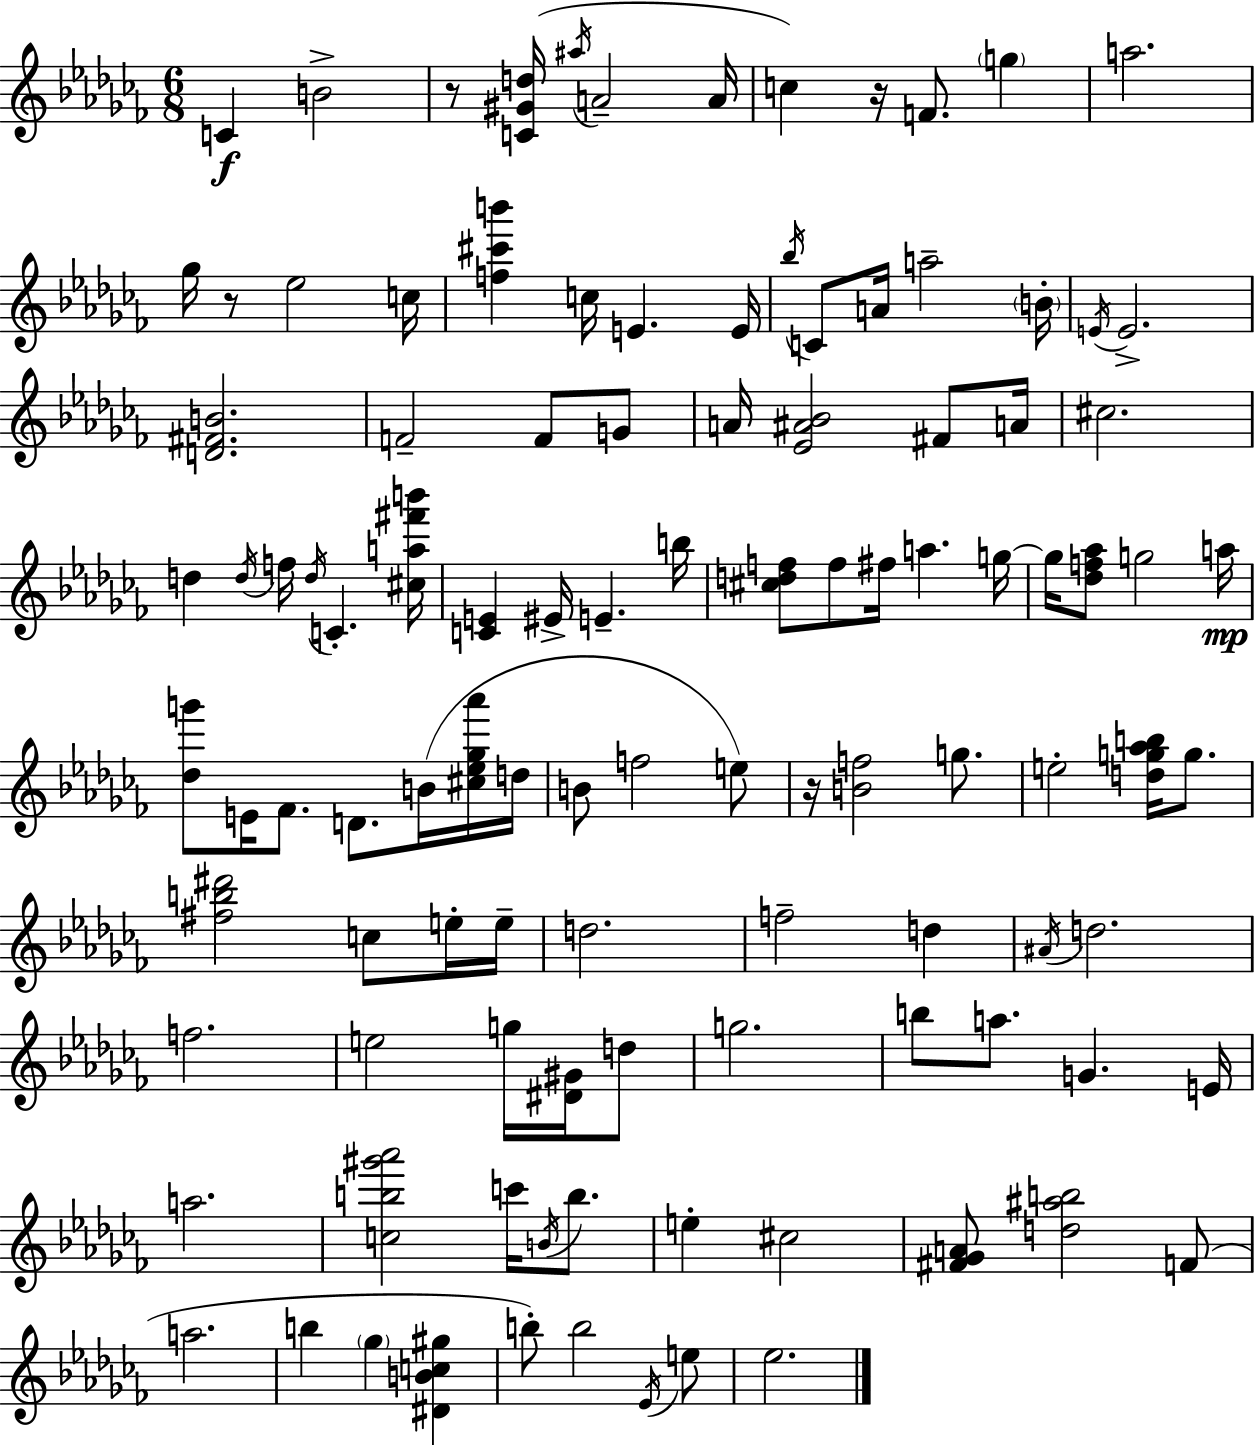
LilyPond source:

{
  \clef treble
  \numericTimeSignature
  \time 6/8
  \key aes \minor
  c'4\f b'2-> | r8 <c' gis' d''>16( \acciaccatura { ais''16 } a'2-- a'16 | c''4) r16 f'8. \parenthesize g''4 | a''2. | \break ges''16 r8 ees''2 c''16 | <f'' cis''' b'''>4 c''16 e'4. e'16 | \acciaccatura { bes''16 } c'8 a'16 a''2-- \parenthesize b'16-. | \acciaccatura { e'16 } e'2.-> | \break <d' fis' b'>2. | f'2-- f'8 g'8 | a'16 <ees' ais' bes'>2 fis'8 a'16 | cis''2. | \break d''4 \acciaccatura { d''16 } f''16 \acciaccatura { d''16 } c'4.-. <cis'' a'' fis''' b'''>16 | <c' e'>4 eis'16-> e'4.-- b''16 | <cis'' d'' f''>8 f''8 fis''16 a''4. g''16~ | g''16 <des'' f'' aes''>8 g''2 a''16\mp | \break <des'' g'''>8 e'16 fes'8. d'8. b'16( <cis'' ees'' ges'' aes'''>16 d''16 | b'8 f''2 e''8) | r16 <b' f''>2 g''8. | e''2-. <d'' g'' aes'' b''>16 g''8. | \break <fis'' b'' dis'''>2 c''8 e''16-. e''16-- | d''2. | f''2-- d''4 | \acciaccatura { ais'16 } d''2. | \break f''2. | e''2 g''16 <dis' gis'>16 d''8 | g''2. | b''8 a''8. g'4. e'16 | \break a''2. | <c'' b'' gis''' aes'''>2 c'''16 \acciaccatura { b'16 } b''8. | e''4-. cis''2 | <fis' ges' a'>8 <d'' ais'' b''>2 f'8( | \break a''2. | b''4 \parenthesize ges''4 <dis' b' c'' gis''>4 | b''8-.) b''2 \acciaccatura { ees'16 } e''8 | ees''2. | \break \bar "|."
}